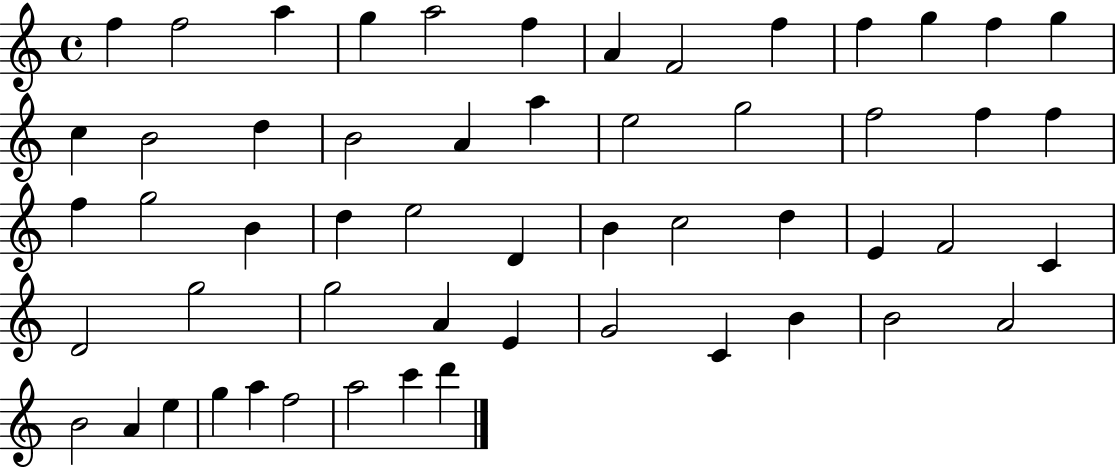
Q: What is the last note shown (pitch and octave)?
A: D6